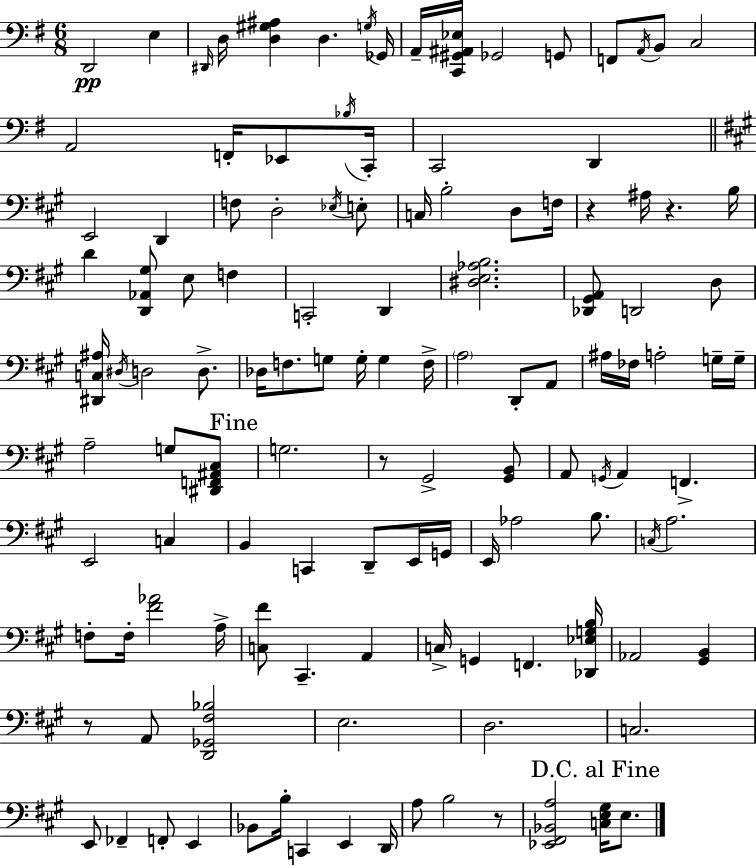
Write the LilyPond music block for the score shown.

{
  \clef bass
  \numericTimeSignature
  \time 6/8
  \key g \major
  d,2\pp e4 | \grace { dis,16 } d16 <d gis ais>4 d4. \acciaccatura { g16 } ges,16 | a,16-- <c, gis, ais, ees>16 ges,2 g,8 | f,8 \acciaccatura { a,16 } b,8 c2 | \break a,2 f,16-. ees,8 \acciaccatura { bes16 } c,16-. | c,2 d,4 | \bar "||" \break \key a \major e,2 d,4 | f8 d2-. \acciaccatura { ees16 } e8-. | c16 b2-. d8 f16 | r4 ais16 r4. b16 | \break d'4 <d, aes, gis>8 e8 f4 | c,2-. d,4 | <dis e aes b>2. | <des, gis, a,>8 d,2 d8 | \break <dis, c ais>16 \acciaccatura { dis16 } d2 d8.-> | des16 f8. g8 g16-. g4 f16-> | \parenthesize a2 d,8-. a,8 | ais16 fes16 a2-. g16-- g16-- | \break a2-- g8 <dis, f, ais, cis>8 | \once \override Score.RehearsalMark.break-visibility = #begin-of-line-invisible \once \override Score.RehearsalMark.self-alignment-X = #RIGHT \mark "Fine" g2. | r8 gis,2-> <gis, b,>8 | a,8 \acciaccatura { g,16 } a,4 f,4.-> | \break e,2 c4 | b,4 c,4 d,8-- e,16 g,16 | e,16 aes2 b8. | \acciaccatura { c16 } a2. | \break f8-. f16-. <fis' aes'>2 a16-> | <c fis'>8 cis,4.-- a,4 | c16-> g,4 f,4. <des, ees g b>16 | aes,2 <gis, b,>4 | \break r8 a,8 <d, ges, fis bes>2 | e2. | d2. | c2. | \break e,8 fes,4-- f,8-. e,4 | bes,8 b16-. c,4 e,4 d,16 | a8 b2 r8 | <ees, fis, bes, a>2 <c e gis>16 e8. | \break \once \override Score.RehearsalMark.break-visibility = #begin-of-line-invisible \once \override Score.RehearsalMark.self-alignment-X = #RIGHT \mark "D.C. al Fine" \bar "|."
}